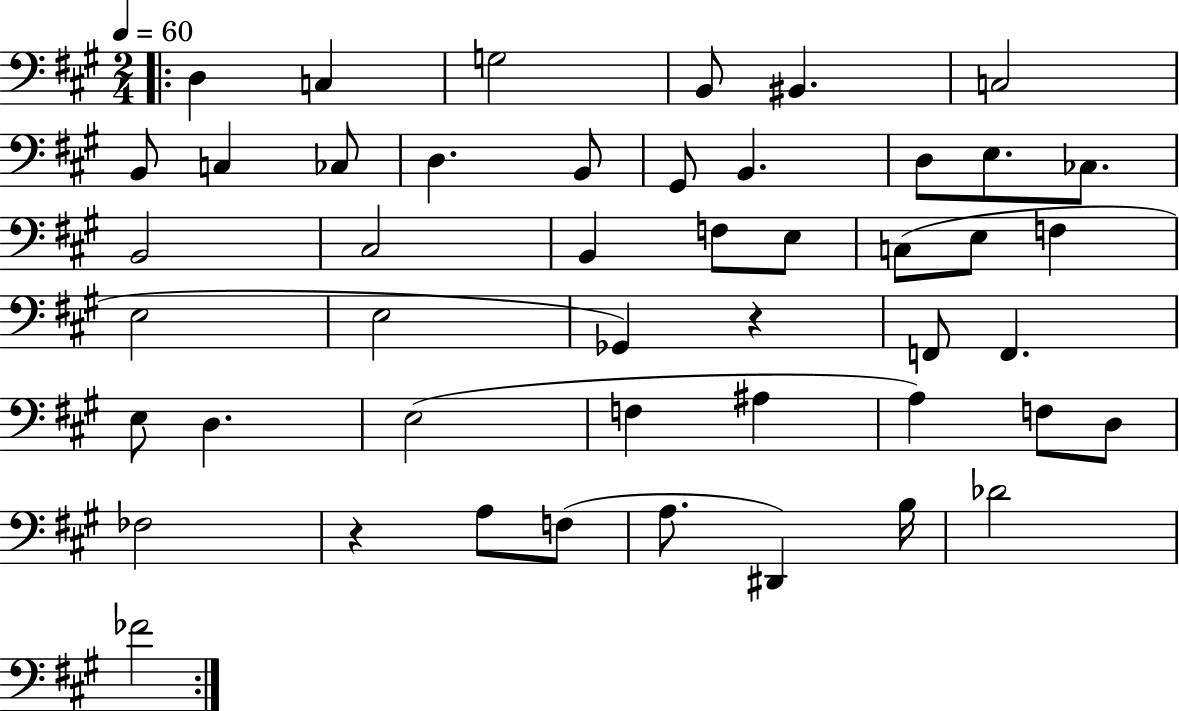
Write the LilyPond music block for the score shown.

{
  \clef bass
  \numericTimeSignature
  \time 2/4
  \key a \major
  \tempo 4 = 60
  \repeat volta 2 { \bar ".|:" d4 c4 | g2 | b,8 bis,4. | c2 | \break b,8 c4 ces8 | d4. b,8 | gis,8 b,4. | d8 e8. ces8. | \break b,2 | cis2 | b,4 f8 e8 | c8( e8 f4 | \break e2 | e2 | ges,4) r4 | f,8 f,4. | \break e8 d4. | e2( | f4 ais4 | a4) f8 d8 | \break fes2 | r4 a8 f8( | a8. dis,4) b16 | des'2 | \break fes'2 | }
}